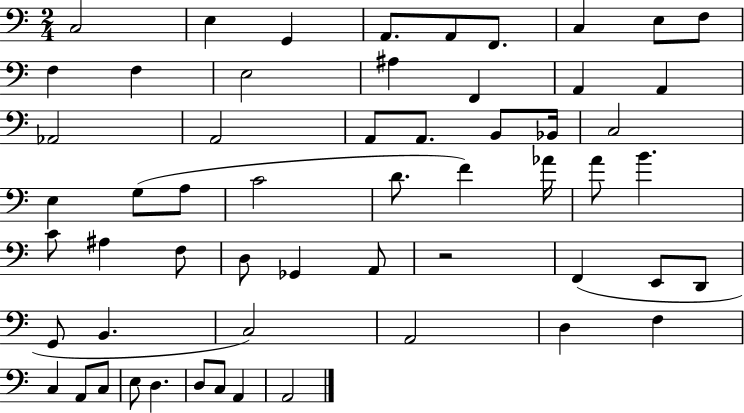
C3/h E3/q G2/q A2/e. A2/e F2/e. C3/q E3/e F3/e F3/q F3/q E3/h A#3/q F2/q A2/q A2/q Ab2/h A2/h A2/e A2/e. B2/e Bb2/s C3/h E3/q G3/e A3/e C4/h D4/e. F4/q Ab4/s A4/e B4/q. C4/e A#3/q F3/e D3/e Gb2/q A2/e R/h F2/q E2/e D2/e G2/e B2/q. C3/h A2/h D3/q F3/q C3/q A2/e C3/e E3/e D3/q. D3/e C3/e A2/q A2/h